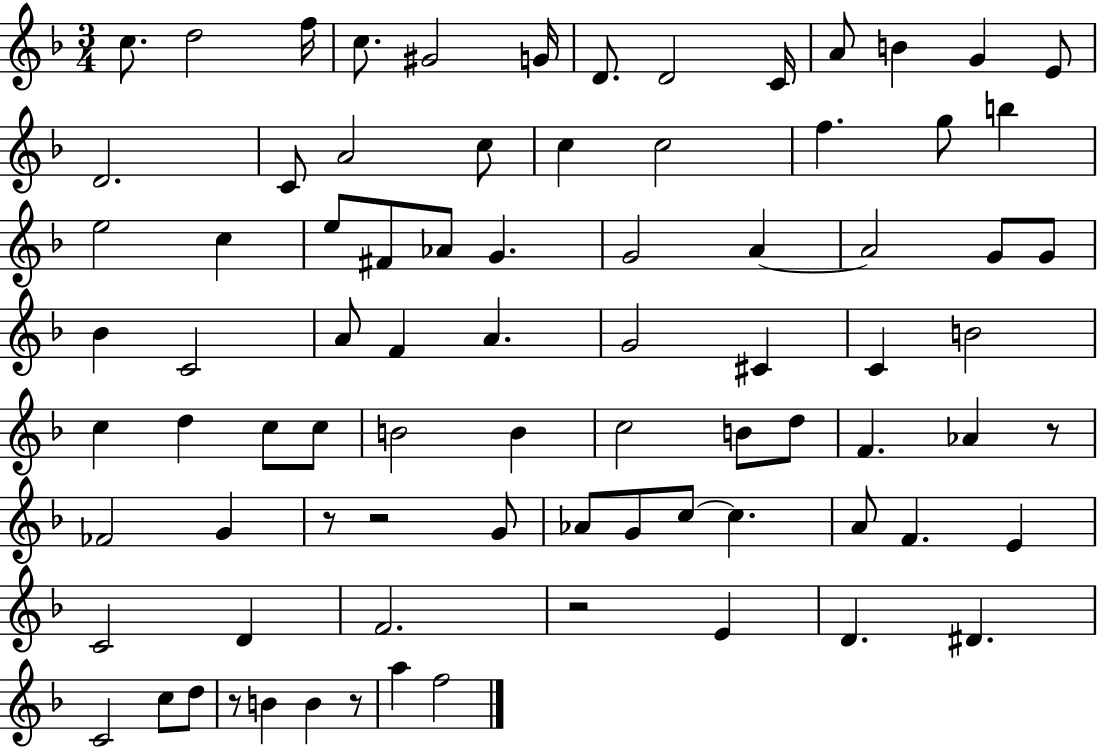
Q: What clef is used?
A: treble